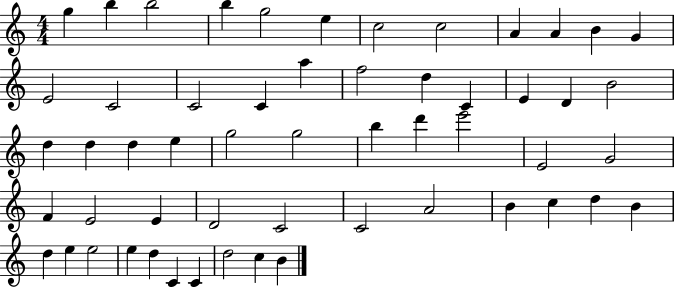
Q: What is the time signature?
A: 4/4